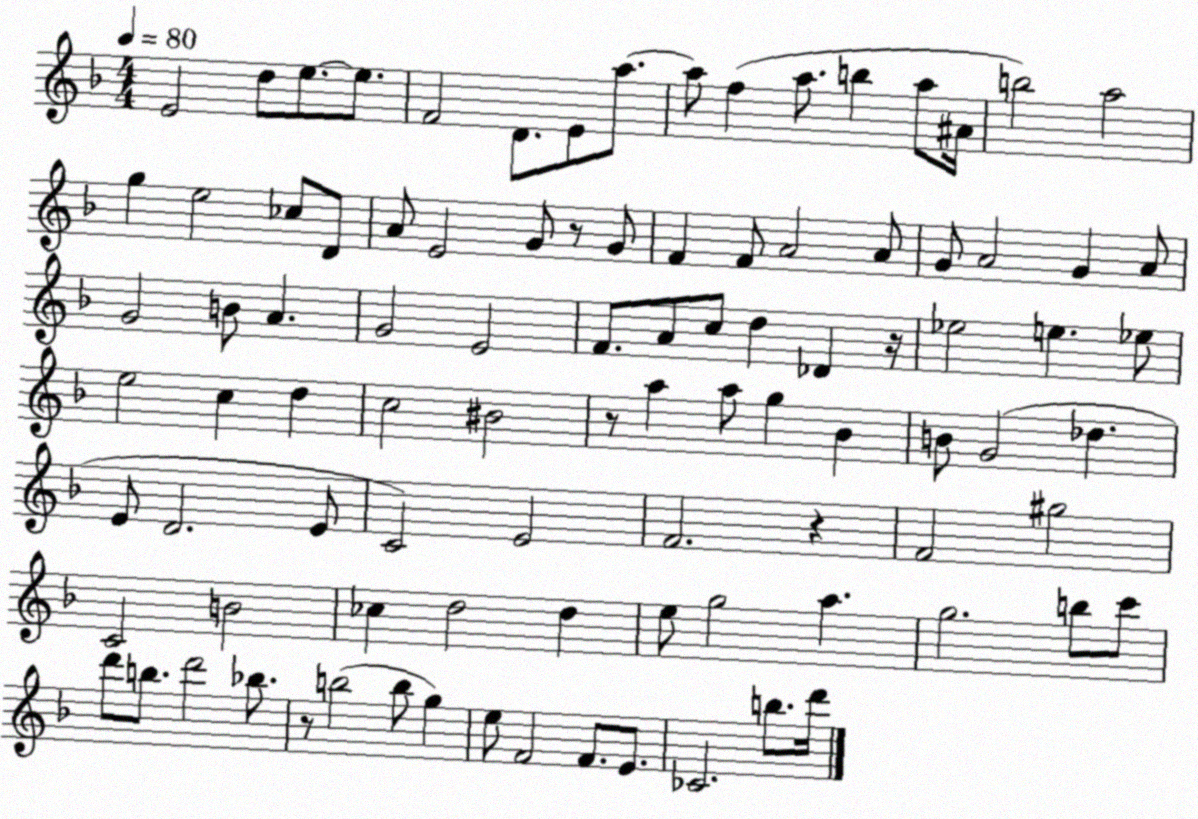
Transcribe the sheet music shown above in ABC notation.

X:1
T:
M:4/4
L:1/8
Q:1/4=80
K:F
E4 d e3/2- e3/2 | F4 D3/2 E a3/2- | a (f2 a3/2 =b2 a ^A/2 | =b4) a4 |
g2 e4 _c D | A E4 G z G | F2 F A4 A | G A4 G2 A |
G4 =B A3 | G4 E4 | F3/2 A c d2 _D2 z/2 | _e4 =e3 _e |
e4 c2 d2 | c4 ^B4 | z a2 a g2 B2 | =B (G4 _d3 |
E D6 E | C4) E4 | F6 z2 | F4 ^g4 |
C4 =B4 | _c2 d4 d2 | e g4 a3 | g6 =b c' |
d' =b3/2 d'4 _b3/2 | z (=b4 =b g2) | e F4 F3/2 E3/2 | _C6 =b3/2 d'/2 |]